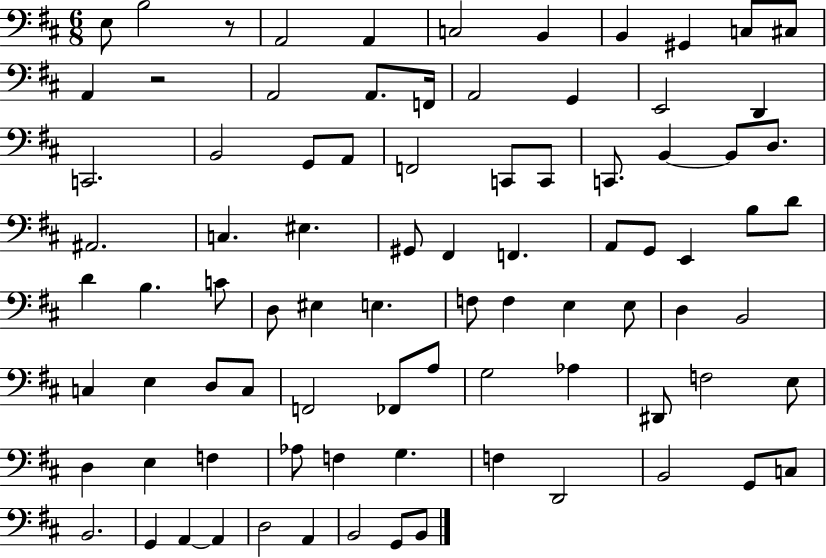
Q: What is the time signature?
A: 6/8